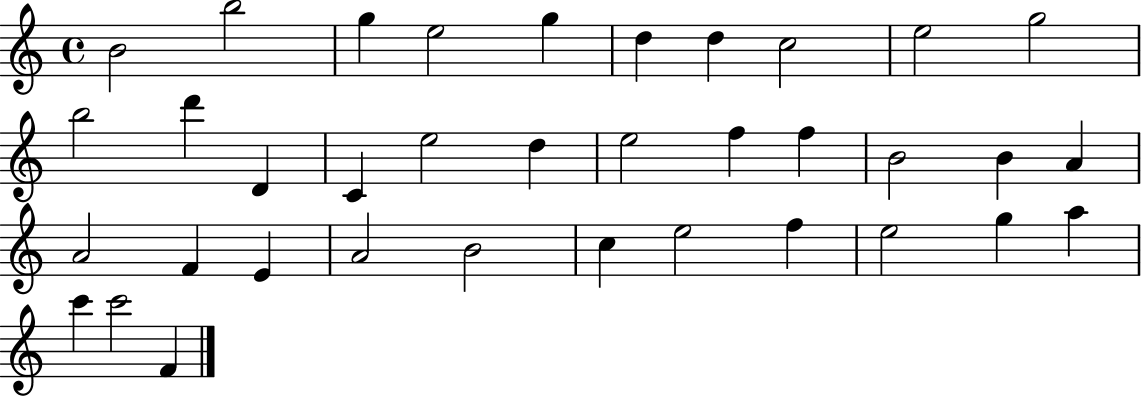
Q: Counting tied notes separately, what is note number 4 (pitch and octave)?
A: E5